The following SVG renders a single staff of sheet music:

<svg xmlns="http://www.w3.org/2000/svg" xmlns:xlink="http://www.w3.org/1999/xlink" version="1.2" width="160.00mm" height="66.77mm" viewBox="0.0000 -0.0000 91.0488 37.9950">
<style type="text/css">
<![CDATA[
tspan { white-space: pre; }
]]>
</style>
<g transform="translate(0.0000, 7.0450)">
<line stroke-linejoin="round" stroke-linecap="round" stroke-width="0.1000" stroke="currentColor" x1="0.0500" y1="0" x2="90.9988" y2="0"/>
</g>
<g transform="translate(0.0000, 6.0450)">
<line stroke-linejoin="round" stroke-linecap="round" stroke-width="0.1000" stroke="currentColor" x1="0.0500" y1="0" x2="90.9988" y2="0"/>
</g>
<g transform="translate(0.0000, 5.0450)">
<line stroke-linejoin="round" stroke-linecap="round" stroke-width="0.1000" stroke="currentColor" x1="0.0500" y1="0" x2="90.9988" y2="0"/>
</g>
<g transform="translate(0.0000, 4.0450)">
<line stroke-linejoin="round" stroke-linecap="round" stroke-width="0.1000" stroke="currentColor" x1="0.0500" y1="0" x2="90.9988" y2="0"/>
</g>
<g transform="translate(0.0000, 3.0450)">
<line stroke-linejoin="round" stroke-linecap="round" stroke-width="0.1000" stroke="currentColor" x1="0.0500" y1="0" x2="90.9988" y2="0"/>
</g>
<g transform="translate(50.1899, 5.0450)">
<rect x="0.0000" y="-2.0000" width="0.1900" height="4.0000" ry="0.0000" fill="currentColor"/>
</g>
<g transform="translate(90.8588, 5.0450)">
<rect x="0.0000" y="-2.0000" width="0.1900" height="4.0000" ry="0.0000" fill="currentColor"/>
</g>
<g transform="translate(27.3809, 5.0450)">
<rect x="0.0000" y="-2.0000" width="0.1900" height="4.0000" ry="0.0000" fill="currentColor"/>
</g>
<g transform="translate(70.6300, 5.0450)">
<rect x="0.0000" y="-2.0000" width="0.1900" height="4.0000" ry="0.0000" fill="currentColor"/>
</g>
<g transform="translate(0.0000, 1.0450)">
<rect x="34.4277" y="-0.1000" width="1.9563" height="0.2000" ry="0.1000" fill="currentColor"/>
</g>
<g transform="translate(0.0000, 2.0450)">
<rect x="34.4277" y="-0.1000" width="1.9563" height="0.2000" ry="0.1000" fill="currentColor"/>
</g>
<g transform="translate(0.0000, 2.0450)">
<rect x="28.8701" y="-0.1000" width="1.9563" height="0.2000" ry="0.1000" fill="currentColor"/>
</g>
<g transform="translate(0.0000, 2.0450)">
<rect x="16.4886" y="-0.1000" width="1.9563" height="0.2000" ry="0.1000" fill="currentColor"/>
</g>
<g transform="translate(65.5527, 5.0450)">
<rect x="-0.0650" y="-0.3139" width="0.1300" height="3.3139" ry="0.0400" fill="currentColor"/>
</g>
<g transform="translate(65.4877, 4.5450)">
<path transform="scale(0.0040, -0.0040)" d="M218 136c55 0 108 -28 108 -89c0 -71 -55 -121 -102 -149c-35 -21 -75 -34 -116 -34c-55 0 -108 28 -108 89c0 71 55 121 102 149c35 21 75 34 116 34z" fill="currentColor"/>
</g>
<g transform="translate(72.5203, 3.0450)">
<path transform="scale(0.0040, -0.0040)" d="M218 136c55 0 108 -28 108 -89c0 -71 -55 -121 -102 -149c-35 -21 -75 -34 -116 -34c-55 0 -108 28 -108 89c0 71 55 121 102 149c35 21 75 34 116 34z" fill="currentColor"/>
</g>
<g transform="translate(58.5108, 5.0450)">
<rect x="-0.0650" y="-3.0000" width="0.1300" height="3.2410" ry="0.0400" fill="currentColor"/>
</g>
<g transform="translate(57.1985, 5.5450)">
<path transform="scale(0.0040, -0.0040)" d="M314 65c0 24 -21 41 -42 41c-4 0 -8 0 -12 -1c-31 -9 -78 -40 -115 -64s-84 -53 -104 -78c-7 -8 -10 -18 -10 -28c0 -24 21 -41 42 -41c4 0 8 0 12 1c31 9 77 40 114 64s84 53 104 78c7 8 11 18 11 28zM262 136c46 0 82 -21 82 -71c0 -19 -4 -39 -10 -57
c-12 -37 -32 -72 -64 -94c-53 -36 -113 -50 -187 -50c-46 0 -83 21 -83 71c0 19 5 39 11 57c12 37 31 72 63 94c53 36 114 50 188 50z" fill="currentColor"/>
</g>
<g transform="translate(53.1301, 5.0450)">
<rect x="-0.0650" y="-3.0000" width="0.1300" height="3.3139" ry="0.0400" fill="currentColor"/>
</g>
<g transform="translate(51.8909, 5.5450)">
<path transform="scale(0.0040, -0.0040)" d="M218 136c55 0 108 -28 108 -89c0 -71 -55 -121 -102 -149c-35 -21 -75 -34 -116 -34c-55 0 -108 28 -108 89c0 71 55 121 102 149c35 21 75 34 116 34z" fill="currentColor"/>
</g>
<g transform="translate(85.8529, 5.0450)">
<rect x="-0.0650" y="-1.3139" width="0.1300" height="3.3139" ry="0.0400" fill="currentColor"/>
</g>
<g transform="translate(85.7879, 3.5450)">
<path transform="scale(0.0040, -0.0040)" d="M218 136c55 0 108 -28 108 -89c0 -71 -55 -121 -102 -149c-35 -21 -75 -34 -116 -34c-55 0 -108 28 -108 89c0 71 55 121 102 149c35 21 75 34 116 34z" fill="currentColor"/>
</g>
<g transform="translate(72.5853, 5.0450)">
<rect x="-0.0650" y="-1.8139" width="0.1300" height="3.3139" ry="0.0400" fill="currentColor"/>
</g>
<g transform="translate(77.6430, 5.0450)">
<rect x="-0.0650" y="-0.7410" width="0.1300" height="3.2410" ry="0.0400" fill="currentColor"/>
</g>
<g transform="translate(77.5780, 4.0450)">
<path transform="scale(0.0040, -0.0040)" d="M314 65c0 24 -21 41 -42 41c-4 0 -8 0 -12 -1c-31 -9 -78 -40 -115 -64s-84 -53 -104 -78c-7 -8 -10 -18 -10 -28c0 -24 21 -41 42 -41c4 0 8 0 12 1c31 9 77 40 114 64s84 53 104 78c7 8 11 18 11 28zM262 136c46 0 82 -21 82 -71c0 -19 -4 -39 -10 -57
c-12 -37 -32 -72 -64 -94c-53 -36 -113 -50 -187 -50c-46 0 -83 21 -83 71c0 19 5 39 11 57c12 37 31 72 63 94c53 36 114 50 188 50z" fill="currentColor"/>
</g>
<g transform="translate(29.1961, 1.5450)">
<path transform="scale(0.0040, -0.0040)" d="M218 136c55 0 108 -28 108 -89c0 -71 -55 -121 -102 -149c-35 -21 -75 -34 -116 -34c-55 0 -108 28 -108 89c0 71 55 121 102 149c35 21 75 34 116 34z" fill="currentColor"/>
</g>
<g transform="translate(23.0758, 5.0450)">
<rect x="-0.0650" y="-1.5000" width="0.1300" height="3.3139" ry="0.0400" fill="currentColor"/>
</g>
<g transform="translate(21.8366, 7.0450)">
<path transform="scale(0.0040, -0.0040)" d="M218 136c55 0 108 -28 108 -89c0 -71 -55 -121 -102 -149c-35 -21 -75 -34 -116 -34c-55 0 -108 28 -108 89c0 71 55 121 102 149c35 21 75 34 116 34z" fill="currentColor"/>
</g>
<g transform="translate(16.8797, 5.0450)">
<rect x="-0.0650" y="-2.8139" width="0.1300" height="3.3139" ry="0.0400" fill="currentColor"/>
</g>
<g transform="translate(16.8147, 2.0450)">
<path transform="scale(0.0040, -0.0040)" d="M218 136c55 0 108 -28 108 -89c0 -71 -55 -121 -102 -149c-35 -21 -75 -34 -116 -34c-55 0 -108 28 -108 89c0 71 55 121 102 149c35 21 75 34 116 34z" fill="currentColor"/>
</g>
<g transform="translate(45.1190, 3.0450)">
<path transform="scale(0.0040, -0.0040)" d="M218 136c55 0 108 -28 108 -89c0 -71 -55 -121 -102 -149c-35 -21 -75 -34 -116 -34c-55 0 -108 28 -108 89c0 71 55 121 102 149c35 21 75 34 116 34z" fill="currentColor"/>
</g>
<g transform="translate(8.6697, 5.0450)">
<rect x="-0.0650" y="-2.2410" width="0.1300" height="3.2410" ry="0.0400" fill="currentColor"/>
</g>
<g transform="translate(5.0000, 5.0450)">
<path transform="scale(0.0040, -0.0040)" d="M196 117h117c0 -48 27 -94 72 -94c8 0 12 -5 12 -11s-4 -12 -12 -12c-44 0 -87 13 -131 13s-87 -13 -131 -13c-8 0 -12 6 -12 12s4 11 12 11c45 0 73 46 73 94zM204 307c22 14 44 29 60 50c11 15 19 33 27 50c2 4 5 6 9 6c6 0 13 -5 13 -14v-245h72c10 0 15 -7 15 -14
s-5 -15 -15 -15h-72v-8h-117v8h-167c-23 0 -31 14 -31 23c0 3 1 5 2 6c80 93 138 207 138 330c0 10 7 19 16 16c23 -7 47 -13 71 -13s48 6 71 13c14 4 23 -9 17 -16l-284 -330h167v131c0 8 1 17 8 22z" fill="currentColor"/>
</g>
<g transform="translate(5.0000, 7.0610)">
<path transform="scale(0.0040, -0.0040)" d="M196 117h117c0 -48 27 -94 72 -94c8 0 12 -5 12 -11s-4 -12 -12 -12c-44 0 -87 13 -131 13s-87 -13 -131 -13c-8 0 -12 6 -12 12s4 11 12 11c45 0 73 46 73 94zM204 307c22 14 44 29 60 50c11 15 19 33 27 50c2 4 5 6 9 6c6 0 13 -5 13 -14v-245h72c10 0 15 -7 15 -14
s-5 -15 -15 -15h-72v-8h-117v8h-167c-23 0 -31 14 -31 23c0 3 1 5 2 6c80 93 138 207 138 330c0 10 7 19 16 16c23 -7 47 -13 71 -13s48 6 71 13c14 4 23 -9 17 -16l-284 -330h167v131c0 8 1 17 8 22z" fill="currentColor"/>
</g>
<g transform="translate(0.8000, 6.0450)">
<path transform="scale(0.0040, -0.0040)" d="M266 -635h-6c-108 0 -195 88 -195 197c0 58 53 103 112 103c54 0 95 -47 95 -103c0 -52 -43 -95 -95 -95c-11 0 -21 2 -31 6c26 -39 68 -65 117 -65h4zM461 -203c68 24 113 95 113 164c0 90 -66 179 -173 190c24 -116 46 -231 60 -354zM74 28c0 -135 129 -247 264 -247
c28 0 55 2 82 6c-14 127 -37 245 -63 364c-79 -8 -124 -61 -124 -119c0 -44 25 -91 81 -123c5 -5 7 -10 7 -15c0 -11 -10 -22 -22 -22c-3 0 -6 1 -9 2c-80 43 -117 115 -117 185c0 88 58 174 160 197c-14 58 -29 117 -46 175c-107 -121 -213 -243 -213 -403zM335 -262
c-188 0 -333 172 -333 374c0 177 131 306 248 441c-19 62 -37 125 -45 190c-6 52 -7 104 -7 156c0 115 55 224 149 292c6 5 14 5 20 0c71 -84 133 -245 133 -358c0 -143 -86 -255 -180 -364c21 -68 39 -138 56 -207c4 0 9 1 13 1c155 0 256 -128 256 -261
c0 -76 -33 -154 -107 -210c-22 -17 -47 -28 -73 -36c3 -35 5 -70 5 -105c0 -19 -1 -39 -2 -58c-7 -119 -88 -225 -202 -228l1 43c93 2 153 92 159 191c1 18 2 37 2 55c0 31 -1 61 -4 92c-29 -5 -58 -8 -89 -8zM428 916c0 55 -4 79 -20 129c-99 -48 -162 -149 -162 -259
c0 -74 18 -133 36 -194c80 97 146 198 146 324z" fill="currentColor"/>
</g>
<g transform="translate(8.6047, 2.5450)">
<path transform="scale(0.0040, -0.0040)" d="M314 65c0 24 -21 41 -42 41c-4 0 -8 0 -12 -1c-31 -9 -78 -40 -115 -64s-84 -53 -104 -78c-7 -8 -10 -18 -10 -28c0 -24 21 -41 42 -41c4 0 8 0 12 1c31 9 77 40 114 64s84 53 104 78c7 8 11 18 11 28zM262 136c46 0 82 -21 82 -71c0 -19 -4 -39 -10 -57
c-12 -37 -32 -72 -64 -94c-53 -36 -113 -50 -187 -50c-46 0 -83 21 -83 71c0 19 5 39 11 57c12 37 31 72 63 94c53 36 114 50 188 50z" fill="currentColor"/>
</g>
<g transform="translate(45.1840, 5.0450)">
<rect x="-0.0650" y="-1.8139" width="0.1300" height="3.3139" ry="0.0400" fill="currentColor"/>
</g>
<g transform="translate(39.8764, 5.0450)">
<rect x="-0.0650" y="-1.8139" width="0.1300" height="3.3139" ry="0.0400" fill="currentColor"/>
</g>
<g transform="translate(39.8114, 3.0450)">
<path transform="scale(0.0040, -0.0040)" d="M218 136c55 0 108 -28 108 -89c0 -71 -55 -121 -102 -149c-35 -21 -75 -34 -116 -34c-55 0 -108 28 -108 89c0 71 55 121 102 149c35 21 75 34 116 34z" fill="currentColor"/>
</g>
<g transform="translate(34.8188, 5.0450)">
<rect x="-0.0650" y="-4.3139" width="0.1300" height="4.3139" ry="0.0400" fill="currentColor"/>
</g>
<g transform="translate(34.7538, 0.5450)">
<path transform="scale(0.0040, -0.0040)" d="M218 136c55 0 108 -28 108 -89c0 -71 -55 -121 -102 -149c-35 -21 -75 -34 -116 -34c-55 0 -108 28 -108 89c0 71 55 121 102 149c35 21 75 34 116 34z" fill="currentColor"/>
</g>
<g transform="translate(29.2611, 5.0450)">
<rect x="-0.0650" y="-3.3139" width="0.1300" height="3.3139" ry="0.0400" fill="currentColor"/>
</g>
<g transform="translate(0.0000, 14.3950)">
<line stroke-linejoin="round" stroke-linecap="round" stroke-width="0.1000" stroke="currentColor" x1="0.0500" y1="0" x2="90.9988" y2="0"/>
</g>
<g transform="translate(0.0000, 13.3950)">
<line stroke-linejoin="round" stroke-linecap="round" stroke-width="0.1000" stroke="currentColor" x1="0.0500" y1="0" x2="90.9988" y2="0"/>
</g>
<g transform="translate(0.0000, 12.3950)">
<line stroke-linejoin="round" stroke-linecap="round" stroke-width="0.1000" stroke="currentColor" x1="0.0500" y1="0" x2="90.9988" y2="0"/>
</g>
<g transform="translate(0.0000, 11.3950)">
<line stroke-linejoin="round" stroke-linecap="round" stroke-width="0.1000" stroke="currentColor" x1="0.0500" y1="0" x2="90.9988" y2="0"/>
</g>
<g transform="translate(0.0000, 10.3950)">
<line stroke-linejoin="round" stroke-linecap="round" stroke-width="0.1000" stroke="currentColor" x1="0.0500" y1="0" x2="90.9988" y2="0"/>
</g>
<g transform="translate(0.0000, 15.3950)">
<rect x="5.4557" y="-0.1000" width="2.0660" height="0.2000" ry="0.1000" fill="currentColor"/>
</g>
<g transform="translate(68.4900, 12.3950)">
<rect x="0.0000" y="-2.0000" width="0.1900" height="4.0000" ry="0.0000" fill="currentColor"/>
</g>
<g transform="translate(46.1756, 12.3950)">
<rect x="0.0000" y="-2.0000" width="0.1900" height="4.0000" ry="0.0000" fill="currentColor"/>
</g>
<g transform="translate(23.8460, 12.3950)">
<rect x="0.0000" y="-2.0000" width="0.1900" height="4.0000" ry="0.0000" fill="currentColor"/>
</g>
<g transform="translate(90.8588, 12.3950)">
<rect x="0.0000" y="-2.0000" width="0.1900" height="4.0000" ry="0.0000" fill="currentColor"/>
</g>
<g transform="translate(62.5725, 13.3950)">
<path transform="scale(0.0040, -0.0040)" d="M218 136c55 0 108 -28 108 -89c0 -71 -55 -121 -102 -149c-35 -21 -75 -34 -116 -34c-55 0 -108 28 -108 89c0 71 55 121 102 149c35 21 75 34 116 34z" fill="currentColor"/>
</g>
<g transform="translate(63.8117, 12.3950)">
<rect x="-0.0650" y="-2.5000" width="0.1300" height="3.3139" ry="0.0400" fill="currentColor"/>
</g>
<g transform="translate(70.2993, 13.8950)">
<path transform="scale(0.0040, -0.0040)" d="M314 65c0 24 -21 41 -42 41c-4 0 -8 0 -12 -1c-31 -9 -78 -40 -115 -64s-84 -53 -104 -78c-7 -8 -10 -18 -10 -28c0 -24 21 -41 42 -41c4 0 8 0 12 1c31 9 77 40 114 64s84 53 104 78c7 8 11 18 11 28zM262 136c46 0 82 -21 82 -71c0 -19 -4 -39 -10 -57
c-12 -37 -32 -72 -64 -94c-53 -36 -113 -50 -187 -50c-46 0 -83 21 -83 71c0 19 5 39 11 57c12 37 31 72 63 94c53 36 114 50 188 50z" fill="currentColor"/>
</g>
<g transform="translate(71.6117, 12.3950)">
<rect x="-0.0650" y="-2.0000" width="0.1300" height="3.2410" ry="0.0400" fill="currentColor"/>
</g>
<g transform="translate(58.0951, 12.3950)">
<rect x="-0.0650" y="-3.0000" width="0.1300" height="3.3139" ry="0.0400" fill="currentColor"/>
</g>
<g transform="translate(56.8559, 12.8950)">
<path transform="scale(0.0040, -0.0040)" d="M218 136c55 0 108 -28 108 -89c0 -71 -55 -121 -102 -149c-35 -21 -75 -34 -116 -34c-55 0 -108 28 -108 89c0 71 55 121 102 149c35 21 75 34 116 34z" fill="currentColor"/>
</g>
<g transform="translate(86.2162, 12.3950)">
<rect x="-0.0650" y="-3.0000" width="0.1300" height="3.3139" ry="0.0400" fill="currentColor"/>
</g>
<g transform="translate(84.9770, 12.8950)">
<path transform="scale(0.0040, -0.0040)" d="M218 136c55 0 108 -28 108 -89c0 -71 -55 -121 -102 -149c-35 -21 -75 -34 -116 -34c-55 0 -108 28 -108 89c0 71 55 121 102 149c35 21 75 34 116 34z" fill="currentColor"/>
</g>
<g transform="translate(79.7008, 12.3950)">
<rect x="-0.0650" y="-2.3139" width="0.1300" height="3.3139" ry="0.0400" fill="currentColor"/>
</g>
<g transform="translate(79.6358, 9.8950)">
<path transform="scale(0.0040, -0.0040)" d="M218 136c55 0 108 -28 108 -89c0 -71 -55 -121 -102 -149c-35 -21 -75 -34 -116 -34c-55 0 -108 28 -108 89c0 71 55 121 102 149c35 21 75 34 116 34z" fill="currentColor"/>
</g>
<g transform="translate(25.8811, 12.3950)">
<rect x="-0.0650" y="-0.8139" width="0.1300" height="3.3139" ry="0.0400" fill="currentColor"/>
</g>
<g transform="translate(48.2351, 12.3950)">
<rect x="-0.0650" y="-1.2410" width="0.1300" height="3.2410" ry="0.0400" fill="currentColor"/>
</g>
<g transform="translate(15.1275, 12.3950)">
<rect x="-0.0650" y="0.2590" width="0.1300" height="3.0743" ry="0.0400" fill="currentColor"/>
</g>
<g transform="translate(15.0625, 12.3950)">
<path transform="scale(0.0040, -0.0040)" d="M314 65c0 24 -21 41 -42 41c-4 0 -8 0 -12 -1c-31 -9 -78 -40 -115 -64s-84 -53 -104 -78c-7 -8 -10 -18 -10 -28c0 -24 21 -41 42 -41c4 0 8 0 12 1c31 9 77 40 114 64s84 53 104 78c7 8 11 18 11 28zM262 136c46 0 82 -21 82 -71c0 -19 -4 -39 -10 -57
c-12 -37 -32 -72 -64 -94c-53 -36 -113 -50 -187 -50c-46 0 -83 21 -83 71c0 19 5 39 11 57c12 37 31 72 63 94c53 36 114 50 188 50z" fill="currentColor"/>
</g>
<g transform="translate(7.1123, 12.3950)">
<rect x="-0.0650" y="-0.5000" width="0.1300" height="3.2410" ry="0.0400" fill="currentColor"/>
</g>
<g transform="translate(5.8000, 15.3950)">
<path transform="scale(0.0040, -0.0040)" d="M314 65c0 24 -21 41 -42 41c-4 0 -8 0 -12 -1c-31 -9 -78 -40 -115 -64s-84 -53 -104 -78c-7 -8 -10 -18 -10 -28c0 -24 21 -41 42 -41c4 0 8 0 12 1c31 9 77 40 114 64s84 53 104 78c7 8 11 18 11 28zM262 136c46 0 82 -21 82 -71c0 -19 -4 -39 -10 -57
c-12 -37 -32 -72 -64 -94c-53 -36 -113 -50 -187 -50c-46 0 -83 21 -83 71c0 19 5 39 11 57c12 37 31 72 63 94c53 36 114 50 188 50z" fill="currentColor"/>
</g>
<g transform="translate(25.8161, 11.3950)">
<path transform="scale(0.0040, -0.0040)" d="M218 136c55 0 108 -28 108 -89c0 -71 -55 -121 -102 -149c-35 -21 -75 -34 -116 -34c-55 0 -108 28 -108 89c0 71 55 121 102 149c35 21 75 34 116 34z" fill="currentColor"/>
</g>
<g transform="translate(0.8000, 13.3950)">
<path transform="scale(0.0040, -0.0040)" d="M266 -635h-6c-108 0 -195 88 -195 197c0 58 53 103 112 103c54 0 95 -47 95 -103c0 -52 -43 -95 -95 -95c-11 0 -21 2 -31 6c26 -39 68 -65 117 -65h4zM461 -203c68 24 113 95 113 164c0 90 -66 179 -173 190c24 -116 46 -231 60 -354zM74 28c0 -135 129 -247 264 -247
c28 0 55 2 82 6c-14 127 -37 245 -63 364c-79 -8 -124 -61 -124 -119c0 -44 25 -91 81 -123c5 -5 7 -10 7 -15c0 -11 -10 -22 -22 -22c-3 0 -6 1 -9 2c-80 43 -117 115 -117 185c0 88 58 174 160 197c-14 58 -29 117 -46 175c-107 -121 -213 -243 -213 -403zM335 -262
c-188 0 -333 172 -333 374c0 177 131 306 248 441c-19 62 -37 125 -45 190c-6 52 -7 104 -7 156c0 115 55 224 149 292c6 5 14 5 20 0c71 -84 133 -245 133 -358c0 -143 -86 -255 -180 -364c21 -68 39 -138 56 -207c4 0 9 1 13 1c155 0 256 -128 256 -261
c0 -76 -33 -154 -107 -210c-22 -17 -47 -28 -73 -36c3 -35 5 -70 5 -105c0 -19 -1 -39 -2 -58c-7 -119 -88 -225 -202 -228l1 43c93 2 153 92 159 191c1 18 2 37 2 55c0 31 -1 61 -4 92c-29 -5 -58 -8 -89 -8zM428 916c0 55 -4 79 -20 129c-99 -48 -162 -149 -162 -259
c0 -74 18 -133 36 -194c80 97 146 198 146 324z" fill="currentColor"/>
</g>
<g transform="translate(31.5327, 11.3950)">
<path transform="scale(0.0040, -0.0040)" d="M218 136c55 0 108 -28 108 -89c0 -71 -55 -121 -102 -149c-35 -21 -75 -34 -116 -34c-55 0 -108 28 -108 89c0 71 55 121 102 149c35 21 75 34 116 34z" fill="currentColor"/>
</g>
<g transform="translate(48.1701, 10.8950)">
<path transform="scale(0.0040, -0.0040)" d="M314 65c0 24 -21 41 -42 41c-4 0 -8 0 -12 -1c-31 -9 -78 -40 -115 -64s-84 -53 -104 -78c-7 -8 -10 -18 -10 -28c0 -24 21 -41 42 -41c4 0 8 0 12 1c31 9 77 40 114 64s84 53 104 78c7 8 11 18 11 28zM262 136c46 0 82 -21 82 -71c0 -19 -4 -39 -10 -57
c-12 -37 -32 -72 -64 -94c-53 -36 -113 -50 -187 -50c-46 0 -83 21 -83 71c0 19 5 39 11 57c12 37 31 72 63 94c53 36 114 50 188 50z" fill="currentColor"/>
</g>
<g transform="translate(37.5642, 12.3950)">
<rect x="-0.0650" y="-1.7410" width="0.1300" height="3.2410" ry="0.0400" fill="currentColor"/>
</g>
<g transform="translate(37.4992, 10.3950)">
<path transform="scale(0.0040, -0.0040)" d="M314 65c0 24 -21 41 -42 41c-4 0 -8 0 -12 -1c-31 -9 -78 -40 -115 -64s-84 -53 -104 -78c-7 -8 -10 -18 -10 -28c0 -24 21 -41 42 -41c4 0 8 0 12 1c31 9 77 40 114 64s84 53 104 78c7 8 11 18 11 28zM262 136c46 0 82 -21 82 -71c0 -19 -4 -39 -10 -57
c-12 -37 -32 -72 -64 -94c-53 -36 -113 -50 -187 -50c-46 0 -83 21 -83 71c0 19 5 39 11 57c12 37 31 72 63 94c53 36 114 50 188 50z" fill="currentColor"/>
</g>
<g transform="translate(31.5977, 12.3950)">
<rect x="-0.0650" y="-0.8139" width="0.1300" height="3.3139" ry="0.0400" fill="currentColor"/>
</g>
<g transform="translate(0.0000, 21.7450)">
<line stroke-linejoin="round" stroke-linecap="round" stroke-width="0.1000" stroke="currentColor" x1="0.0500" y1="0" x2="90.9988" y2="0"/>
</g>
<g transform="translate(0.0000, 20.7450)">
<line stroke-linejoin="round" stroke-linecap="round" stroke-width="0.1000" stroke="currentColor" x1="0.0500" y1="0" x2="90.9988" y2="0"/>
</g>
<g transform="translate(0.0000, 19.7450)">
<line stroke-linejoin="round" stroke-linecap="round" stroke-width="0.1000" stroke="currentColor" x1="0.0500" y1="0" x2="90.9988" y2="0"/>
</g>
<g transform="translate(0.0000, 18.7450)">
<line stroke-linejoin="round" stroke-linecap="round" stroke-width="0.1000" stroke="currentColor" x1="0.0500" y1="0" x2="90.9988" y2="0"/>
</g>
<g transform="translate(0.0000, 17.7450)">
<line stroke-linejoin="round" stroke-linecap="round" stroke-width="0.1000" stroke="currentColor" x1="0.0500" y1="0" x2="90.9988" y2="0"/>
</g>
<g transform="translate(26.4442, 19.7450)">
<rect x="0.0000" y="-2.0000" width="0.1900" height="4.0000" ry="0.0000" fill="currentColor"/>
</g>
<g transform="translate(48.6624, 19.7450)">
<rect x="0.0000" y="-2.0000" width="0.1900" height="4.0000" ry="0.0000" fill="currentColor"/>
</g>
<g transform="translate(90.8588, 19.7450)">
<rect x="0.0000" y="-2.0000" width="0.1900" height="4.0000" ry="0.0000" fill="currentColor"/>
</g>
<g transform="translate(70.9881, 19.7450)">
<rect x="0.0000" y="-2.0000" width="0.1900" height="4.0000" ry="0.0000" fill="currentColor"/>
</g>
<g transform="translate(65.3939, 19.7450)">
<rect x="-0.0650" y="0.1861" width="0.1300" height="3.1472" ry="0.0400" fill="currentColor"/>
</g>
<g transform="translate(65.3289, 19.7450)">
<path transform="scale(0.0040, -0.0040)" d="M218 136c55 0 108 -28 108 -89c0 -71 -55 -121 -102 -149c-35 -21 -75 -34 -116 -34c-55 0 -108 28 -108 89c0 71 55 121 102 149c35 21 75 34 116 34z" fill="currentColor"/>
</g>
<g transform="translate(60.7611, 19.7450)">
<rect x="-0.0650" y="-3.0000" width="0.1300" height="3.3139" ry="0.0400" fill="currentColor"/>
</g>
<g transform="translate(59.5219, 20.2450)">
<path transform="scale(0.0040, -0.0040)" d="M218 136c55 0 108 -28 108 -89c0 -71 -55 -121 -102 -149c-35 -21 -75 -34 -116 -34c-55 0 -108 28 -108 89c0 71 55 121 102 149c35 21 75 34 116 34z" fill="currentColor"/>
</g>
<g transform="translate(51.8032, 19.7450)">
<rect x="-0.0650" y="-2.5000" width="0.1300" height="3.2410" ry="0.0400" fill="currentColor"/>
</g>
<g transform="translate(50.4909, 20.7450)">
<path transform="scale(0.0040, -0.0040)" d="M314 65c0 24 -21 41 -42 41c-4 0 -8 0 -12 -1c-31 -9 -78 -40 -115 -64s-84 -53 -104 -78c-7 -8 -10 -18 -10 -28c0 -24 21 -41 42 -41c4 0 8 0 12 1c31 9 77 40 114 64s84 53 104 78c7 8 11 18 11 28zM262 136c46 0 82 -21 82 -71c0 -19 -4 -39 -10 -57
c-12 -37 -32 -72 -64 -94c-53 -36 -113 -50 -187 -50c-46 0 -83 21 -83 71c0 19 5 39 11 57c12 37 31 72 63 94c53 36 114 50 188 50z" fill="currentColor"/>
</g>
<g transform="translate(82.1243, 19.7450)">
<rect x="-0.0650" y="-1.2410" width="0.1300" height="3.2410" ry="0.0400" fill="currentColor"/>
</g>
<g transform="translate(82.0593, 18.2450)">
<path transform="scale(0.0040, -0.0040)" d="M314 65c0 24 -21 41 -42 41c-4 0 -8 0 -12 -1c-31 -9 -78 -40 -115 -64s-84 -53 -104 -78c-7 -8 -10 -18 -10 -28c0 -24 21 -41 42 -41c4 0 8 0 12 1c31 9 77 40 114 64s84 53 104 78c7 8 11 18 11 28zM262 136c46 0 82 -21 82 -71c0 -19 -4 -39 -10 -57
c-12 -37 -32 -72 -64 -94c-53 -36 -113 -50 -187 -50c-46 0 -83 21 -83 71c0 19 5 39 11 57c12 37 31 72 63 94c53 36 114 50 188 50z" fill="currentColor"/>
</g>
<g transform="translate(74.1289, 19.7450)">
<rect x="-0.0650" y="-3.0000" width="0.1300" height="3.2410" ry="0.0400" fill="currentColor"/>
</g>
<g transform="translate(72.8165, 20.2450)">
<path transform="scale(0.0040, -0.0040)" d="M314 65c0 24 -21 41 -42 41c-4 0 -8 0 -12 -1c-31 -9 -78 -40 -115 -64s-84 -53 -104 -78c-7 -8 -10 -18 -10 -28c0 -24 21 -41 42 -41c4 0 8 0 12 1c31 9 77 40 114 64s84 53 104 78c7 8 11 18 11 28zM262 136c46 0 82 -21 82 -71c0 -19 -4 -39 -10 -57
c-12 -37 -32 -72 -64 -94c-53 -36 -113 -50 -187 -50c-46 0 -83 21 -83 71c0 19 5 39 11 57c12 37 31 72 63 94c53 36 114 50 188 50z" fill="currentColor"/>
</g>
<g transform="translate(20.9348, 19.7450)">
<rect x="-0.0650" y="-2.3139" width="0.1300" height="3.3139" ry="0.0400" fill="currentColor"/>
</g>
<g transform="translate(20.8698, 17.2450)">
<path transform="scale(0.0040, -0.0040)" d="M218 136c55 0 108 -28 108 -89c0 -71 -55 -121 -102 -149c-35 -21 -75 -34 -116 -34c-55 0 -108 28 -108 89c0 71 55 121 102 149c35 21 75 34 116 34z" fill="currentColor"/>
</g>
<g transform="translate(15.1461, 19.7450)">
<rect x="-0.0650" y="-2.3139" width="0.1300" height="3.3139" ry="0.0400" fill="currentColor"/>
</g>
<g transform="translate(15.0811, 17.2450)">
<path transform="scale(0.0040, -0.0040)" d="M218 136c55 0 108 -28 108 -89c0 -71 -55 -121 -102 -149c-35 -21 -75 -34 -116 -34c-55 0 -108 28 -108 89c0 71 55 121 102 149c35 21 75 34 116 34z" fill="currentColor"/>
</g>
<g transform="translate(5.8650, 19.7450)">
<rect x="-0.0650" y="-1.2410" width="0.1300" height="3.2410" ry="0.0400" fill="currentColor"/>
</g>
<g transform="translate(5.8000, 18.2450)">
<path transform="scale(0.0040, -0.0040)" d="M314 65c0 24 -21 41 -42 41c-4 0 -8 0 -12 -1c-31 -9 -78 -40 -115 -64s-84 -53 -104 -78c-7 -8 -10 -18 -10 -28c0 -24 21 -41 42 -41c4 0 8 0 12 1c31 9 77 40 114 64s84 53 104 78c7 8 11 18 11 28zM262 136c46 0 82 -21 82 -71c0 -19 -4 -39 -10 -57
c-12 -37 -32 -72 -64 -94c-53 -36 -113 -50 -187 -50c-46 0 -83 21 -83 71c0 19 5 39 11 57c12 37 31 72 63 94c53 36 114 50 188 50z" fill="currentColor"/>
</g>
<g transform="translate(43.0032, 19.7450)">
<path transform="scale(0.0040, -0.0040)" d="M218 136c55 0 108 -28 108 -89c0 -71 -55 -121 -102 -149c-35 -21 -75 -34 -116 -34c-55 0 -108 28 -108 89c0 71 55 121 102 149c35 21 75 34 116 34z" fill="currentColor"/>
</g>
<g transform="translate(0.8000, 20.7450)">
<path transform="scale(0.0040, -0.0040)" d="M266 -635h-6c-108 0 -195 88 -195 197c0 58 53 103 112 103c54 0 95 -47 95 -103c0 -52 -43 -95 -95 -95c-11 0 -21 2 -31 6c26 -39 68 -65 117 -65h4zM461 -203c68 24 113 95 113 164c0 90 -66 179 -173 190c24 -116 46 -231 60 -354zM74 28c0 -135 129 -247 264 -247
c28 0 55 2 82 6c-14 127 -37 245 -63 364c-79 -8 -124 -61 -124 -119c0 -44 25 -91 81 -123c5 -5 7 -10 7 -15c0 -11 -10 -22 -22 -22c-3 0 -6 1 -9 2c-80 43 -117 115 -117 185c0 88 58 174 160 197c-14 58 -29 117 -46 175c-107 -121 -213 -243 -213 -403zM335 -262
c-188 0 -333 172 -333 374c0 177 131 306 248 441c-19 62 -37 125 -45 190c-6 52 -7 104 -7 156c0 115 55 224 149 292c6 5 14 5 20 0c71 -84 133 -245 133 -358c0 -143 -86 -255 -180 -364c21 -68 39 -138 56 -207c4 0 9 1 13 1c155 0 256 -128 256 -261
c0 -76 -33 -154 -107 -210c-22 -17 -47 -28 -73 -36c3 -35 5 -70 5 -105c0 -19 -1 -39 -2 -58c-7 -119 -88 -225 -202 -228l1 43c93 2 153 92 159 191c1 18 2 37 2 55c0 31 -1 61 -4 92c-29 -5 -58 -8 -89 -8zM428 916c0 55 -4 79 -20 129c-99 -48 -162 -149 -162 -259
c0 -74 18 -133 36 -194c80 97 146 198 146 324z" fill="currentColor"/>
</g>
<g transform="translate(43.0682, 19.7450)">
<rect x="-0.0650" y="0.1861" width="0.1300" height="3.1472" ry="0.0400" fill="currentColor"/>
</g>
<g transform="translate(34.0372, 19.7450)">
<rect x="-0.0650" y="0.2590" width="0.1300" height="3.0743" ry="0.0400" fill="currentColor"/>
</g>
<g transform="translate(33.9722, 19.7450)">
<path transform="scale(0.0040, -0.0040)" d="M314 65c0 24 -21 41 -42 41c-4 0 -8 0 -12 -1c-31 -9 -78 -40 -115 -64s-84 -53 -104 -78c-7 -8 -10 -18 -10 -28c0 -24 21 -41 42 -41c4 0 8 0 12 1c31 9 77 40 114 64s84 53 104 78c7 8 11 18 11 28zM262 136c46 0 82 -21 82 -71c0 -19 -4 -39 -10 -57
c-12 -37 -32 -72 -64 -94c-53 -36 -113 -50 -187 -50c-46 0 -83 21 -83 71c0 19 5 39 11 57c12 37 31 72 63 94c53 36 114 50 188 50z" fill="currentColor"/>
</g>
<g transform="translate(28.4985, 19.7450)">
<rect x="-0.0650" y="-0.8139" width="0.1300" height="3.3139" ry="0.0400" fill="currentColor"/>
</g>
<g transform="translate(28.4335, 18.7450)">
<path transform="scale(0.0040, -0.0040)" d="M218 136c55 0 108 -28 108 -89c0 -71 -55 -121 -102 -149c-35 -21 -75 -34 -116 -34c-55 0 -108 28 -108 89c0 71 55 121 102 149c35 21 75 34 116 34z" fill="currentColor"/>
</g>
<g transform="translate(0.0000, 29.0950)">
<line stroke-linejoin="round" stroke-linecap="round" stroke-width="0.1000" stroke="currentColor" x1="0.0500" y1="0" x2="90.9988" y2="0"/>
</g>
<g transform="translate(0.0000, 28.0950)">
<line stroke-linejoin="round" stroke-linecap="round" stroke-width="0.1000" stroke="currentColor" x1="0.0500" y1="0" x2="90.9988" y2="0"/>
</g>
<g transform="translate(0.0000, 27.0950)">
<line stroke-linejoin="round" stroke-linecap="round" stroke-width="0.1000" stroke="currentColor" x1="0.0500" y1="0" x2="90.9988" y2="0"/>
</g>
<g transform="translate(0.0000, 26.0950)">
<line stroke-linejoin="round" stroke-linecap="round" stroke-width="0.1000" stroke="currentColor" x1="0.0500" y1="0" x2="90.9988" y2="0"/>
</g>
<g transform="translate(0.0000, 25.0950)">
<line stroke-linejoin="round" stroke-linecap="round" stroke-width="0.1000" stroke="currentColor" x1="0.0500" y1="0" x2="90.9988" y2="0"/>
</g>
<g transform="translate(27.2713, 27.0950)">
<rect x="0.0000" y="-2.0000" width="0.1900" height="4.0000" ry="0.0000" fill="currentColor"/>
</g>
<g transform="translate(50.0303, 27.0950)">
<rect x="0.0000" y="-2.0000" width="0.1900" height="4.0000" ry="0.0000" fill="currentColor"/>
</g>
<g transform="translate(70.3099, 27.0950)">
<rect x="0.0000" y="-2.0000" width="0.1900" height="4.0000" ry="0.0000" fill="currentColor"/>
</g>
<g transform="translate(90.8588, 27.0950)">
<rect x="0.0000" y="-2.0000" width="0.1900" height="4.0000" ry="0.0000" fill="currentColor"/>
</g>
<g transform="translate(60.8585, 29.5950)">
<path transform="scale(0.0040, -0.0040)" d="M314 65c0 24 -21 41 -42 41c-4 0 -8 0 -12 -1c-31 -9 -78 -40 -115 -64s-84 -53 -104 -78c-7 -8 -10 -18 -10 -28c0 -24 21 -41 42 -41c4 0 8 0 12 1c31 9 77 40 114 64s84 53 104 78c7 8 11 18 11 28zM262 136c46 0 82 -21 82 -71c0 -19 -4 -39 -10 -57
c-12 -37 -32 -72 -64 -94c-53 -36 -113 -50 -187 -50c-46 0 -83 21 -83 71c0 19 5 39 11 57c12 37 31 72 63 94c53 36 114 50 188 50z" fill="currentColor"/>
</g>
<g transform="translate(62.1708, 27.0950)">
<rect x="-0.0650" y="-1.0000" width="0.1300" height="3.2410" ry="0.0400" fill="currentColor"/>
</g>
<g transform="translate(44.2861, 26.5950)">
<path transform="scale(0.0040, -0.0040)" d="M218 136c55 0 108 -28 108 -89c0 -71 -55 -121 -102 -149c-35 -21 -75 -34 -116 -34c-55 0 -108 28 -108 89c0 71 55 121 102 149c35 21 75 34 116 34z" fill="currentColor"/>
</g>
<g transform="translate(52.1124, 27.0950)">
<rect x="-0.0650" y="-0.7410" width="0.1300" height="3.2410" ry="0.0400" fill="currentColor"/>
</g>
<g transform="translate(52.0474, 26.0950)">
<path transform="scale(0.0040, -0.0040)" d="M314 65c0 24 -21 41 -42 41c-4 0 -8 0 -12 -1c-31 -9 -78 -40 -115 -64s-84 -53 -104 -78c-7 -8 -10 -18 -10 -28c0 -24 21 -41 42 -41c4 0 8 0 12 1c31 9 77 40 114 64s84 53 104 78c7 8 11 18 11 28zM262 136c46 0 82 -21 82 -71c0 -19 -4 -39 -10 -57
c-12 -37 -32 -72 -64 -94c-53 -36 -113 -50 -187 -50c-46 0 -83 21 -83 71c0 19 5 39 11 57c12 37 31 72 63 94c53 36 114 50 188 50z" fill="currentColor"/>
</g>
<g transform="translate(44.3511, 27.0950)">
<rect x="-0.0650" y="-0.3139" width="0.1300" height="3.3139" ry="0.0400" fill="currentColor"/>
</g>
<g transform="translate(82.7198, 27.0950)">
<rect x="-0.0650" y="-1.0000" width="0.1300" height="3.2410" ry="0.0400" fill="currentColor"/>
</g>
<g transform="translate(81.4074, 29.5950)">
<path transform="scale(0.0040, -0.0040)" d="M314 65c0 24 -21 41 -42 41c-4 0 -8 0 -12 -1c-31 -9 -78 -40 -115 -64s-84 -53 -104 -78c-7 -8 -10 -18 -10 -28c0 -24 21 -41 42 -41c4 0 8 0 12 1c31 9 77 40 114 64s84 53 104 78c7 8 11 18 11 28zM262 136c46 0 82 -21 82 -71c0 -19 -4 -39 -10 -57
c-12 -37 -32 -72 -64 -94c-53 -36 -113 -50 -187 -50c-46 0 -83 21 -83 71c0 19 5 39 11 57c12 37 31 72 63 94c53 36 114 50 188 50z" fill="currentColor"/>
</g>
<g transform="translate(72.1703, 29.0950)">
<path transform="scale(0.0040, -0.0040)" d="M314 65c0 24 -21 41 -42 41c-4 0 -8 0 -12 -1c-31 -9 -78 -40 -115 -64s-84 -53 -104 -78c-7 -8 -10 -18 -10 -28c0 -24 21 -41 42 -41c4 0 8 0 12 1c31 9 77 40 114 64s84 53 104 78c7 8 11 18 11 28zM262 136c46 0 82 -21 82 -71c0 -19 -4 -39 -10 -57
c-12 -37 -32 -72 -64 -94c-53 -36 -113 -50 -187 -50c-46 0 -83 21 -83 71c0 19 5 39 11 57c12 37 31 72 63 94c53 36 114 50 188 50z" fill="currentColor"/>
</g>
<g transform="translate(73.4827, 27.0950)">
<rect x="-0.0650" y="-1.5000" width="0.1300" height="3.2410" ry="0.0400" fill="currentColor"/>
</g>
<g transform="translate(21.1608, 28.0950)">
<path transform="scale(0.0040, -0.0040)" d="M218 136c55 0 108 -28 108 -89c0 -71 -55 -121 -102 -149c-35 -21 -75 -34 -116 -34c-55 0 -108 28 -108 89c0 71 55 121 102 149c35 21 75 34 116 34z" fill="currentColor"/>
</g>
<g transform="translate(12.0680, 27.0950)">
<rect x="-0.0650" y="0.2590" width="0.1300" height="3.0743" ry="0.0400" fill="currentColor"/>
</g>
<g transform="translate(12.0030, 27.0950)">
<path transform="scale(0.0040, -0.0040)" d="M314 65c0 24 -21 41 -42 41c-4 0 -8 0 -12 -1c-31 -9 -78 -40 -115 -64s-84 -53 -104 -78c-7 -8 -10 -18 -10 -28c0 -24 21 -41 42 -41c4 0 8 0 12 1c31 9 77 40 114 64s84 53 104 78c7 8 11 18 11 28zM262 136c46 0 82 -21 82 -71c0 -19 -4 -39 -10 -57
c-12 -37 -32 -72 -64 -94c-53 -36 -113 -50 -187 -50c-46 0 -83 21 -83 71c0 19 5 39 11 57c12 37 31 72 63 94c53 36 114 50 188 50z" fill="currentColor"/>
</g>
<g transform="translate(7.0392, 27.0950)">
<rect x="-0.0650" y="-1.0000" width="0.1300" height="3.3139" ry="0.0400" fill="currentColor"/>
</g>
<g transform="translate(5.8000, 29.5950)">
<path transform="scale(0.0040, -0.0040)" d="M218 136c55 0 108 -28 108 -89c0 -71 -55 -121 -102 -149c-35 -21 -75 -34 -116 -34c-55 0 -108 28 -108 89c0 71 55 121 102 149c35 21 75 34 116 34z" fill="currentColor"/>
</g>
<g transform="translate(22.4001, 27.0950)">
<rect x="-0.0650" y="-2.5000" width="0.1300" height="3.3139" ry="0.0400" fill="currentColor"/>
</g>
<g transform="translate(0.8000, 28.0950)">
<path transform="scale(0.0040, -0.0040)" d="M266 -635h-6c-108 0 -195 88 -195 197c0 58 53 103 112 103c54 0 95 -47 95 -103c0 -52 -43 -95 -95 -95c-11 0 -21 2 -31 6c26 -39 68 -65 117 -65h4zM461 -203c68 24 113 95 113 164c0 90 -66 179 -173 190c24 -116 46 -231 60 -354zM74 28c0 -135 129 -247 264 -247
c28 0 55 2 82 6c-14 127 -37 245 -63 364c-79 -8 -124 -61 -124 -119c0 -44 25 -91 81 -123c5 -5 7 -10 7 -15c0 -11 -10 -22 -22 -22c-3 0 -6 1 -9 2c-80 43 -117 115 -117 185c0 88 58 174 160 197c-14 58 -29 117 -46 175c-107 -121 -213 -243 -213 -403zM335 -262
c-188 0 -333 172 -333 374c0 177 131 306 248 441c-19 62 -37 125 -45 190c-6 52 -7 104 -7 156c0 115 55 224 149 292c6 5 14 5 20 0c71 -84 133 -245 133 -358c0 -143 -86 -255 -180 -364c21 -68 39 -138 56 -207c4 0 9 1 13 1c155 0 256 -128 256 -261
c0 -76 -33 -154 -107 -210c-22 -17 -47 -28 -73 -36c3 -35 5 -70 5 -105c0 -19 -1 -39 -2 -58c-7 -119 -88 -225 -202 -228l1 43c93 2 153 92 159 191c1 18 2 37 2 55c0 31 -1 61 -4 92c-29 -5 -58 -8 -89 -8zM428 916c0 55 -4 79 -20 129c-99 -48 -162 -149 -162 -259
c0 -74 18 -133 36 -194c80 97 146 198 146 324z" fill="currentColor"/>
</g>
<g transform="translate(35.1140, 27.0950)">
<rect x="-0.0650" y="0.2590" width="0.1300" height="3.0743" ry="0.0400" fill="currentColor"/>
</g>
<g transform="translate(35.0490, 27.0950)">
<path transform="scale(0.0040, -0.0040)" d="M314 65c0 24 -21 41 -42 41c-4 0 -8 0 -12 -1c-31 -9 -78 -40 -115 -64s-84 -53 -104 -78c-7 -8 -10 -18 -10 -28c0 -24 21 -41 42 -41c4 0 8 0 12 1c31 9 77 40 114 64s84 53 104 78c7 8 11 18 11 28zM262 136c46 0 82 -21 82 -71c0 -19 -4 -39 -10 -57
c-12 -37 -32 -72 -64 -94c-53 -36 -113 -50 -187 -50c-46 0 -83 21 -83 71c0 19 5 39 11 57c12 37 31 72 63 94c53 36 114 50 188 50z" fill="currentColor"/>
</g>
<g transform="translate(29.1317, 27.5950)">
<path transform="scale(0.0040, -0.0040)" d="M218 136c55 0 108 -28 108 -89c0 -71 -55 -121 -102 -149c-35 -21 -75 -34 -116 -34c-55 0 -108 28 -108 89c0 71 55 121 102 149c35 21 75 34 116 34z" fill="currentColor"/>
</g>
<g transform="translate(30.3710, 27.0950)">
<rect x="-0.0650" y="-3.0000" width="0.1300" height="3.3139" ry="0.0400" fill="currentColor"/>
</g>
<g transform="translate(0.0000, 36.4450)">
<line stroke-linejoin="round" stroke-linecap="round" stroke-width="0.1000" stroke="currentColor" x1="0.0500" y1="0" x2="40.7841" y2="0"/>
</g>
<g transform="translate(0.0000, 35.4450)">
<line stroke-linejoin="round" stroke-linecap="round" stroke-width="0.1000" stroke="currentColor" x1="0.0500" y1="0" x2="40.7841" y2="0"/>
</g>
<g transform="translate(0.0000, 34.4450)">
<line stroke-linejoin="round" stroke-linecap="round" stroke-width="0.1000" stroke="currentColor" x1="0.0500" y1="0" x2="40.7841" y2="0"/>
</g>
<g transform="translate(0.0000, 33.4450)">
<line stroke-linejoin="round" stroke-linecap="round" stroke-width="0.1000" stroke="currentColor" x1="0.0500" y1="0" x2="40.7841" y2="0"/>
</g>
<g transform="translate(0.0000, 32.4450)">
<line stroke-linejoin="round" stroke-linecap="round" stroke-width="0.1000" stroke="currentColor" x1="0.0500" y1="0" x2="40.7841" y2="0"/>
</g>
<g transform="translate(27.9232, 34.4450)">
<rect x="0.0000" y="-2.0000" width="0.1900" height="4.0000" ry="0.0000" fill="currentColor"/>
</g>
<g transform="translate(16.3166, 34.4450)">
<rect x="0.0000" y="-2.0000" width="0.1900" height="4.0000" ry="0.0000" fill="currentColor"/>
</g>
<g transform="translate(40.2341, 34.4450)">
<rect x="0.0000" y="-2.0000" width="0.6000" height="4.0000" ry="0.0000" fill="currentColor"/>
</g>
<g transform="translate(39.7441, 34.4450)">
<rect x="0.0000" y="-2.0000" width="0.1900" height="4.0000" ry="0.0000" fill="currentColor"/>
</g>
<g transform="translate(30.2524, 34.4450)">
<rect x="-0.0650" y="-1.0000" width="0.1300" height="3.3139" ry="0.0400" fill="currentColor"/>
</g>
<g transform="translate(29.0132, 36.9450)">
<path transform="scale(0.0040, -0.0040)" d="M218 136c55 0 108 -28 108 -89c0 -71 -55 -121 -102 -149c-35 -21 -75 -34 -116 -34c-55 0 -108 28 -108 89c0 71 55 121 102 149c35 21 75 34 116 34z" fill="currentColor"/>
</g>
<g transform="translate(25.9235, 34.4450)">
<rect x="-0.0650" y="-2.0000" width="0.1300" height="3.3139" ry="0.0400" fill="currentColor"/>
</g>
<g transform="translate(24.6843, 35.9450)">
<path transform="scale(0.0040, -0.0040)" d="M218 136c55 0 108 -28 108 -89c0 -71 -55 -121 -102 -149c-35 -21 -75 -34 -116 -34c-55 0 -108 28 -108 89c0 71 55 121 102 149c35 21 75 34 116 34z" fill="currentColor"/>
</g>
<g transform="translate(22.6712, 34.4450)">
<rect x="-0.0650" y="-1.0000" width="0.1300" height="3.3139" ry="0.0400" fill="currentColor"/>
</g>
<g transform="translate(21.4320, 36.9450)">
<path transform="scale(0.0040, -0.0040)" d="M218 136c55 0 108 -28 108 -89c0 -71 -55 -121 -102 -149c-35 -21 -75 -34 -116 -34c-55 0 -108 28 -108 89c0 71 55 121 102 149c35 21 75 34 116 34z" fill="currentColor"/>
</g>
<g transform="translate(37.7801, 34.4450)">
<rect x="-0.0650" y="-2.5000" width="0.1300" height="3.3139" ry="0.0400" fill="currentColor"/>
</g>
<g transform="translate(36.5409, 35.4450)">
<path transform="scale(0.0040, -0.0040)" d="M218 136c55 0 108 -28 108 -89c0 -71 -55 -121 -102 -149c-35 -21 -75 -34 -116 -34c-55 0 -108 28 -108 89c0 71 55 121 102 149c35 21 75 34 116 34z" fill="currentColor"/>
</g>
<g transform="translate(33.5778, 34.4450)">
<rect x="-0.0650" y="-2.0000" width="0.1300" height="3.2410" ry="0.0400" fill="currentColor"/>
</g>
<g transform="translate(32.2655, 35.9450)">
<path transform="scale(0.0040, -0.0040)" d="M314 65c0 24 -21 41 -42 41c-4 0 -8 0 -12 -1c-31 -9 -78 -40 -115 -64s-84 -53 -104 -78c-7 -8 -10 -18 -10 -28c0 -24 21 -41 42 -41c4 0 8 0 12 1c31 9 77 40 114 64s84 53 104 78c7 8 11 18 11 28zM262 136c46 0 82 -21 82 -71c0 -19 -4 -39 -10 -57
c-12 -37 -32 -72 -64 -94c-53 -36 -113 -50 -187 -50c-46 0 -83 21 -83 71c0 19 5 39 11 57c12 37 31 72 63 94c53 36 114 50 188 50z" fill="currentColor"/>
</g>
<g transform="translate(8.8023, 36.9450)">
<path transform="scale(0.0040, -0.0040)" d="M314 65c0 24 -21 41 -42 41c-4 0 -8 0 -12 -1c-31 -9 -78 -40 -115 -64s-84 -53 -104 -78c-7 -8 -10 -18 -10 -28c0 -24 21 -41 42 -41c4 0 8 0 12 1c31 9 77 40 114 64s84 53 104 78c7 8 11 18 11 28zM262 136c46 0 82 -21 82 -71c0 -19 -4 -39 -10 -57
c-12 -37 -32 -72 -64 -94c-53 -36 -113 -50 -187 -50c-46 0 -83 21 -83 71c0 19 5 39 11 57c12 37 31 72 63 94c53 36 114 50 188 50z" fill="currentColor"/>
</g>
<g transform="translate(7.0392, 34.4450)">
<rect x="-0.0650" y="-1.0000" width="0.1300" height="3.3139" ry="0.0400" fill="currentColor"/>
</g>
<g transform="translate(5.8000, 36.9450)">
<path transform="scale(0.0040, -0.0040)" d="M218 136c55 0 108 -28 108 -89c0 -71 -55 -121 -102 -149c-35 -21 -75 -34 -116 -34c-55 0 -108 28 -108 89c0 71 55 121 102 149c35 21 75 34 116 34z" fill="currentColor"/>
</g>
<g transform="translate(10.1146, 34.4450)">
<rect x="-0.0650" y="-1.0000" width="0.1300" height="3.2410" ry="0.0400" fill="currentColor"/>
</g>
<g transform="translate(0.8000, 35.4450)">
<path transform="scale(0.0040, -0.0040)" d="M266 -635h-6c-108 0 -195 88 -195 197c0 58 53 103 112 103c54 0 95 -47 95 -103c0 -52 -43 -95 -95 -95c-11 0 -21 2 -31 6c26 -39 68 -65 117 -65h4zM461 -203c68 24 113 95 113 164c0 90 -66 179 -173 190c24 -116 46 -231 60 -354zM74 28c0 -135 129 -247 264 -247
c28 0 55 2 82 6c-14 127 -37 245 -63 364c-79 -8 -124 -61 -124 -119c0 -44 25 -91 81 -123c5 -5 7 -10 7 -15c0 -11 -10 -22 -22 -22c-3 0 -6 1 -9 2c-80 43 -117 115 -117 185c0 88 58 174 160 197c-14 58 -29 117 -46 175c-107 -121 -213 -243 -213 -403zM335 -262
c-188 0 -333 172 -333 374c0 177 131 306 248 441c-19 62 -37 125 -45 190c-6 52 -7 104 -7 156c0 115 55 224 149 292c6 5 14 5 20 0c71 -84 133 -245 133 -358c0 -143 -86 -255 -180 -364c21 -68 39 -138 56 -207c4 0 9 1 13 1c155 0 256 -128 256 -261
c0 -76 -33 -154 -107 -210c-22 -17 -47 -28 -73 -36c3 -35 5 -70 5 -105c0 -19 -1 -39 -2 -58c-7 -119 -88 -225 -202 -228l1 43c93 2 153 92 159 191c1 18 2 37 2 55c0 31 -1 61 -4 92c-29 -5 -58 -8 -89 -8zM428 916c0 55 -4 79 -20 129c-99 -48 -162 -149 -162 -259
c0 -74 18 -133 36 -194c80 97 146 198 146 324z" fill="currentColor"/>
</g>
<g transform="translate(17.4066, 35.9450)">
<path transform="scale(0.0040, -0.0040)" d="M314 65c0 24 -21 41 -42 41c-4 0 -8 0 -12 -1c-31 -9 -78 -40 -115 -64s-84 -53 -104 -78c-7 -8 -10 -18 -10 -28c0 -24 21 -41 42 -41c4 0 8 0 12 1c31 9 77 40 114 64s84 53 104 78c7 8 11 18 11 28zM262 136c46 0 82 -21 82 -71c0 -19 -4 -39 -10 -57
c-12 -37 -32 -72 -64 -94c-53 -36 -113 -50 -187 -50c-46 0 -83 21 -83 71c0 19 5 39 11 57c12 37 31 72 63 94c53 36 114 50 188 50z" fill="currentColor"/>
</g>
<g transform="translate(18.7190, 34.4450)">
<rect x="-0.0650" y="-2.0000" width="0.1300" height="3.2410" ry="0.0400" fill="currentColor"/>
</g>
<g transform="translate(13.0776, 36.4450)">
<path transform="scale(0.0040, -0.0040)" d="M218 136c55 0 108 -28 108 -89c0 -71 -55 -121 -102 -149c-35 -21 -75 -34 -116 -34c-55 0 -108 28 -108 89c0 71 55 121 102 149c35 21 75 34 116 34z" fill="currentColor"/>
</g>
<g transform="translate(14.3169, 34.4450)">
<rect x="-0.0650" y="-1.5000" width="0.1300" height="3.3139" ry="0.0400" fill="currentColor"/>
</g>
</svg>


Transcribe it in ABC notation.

X:1
T:
M:4/4
L:1/8
K:C
g4 a2 E2 | b2 d'2 f2 f2 | A2 A4 c2 | f2 d4 e2 |
C4 B4 | d2 d2 f4 | e4 A2 G2 | F4 g2 A2 |
e4 g2 g2 | d2 B4 B2 | G4 A2 B2 | A4 e4 |
D2 B4 G2 | A2 B4 c2 | d4 D4 | E4 D4 |
D2 D4 E2 | F4 D2 F2 | D2 F4 G2 |]